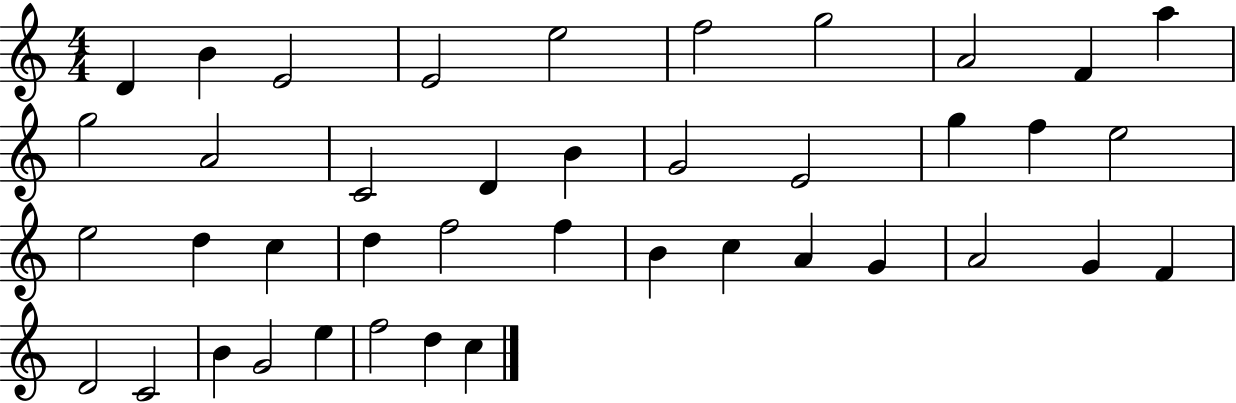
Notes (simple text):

D4/q B4/q E4/h E4/h E5/h F5/h G5/h A4/h F4/q A5/q G5/h A4/h C4/h D4/q B4/q G4/h E4/h G5/q F5/q E5/h E5/h D5/q C5/q D5/q F5/h F5/q B4/q C5/q A4/q G4/q A4/h G4/q F4/q D4/h C4/h B4/q G4/h E5/q F5/h D5/q C5/q